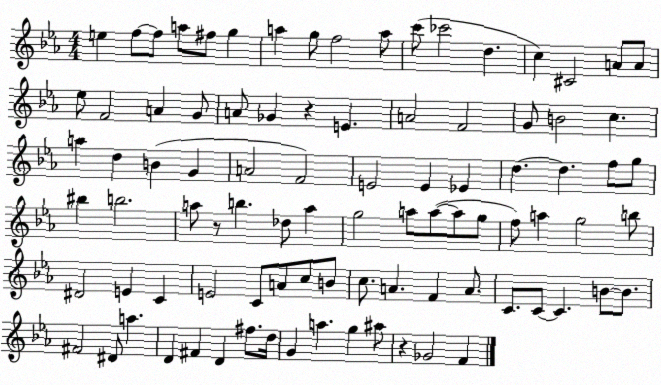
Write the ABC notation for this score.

X:1
T:
M:4/4
L:1/8
K:Eb
=e2 f- f =a ^f g2 | =a2 g f4 =a | (c' _c'4 d3 | c2) ^C4 =A =A |
e F4 =A2 G | =A _G2 z2 =E3 | =A4 F4 | G =B4 c3 |
=a2 d2 (=B2 G2 | =A4 F4) | =E4 =E2 _E2 | d3- d3 f g |
^b2 =b6 | =a z =b3 _d =a2 | g4 =a (=a- =a g | f) =a2 g4 =b |
^D4 =E2 C2 | =E4 C =A c =B | c3/2 =A3 F2 =A3/2 | C3/2 C- C3 =B- =B3/2 |
^F4 ^D =a3 | D2 ^F2 D2 ^f3/2 d/2 | G2 =a3 g2 ^a | z2 _G4 F2 |]